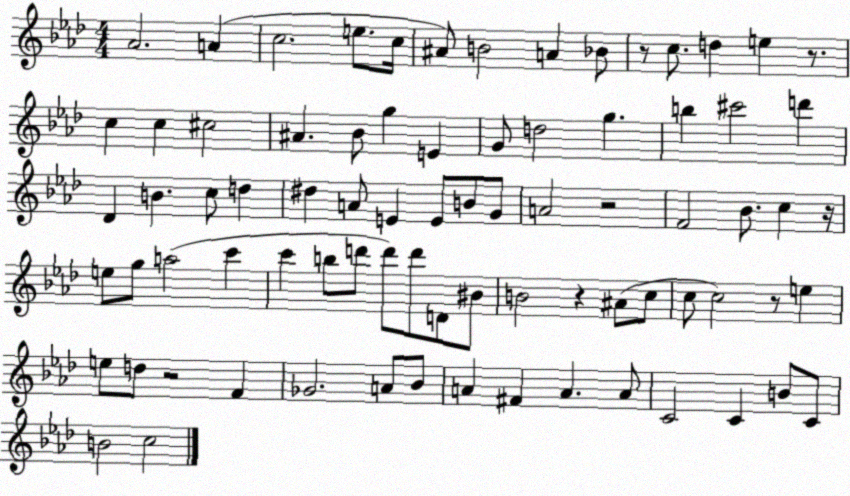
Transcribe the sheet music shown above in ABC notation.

X:1
T:
M:4/4
L:1/8
K:Ab
A6 (=A2 | c6 =e3/2 c/2 | ^A) =B4 =A2 _B | z c3/2 =d2 =e2 z3/2 |
c2 c2 ^c4 | ^A3 B g2 =E2 | G =d4 g3 | =b2 ^c'4 =d'2 |
D2 =B3 c =d2 | ^d2 =A =E2 =E =B G | =A4 z4 | F4 B3/2 c2 z/2 |
=e g (=a4 c'2 | c'2 =b =d' =d') =d' =D ^B | =B4 z2 (^A c | c c4) z =e2 |
=e =d z4 F2 | _G6 =A B | =A2 ^F2 =A3 =A | C4 C2 =B C |
=B4 c4 |]